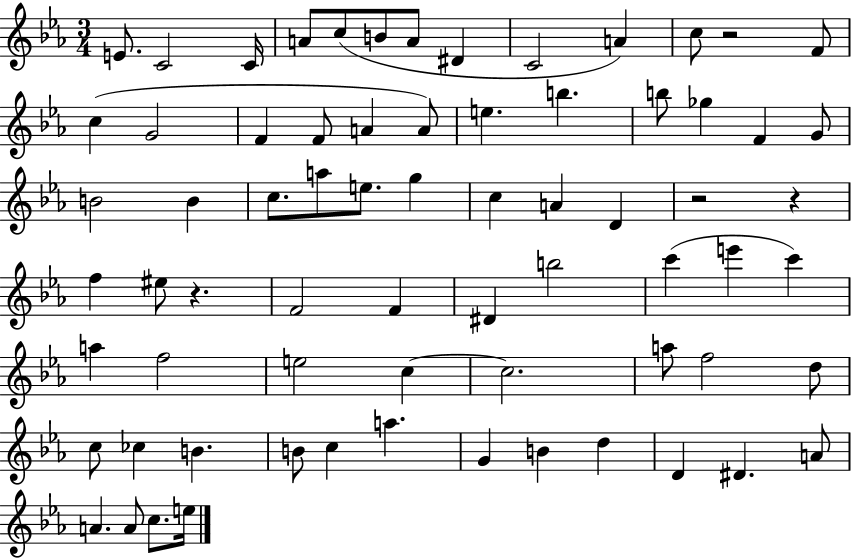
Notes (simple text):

E4/e. C4/h C4/s A4/e C5/e B4/e A4/e D#4/q C4/h A4/q C5/e R/h F4/e C5/q G4/h F4/q F4/e A4/q A4/e E5/q. B5/q. B5/e Gb5/q F4/q G4/e B4/h B4/q C5/e. A5/e E5/e. G5/q C5/q A4/q D4/q R/h R/q F5/q E#5/e R/q. F4/h F4/q D#4/q B5/h C6/q E6/q C6/q A5/q F5/h E5/h C5/q C5/h. A5/e F5/h D5/e C5/e Cb5/q B4/q. B4/e C5/q A5/q. G4/q B4/q D5/q D4/q D#4/q. A4/e A4/q. A4/e C5/e. E5/s